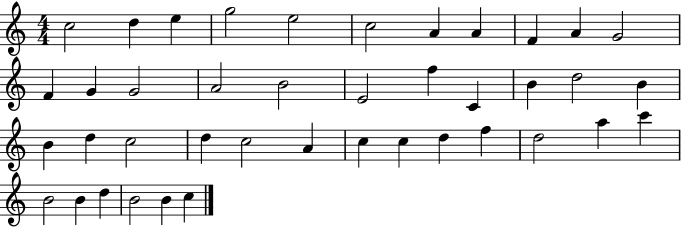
C5/h D5/q E5/q G5/h E5/h C5/h A4/q A4/q F4/q A4/q G4/h F4/q G4/q G4/h A4/h B4/h E4/h F5/q C4/q B4/q D5/h B4/q B4/q D5/q C5/h D5/q C5/h A4/q C5/q C5/q D5/q F5/q D5/h A5/q C6/q B4/h B4/q D5/q B4/h B4/q C5/q